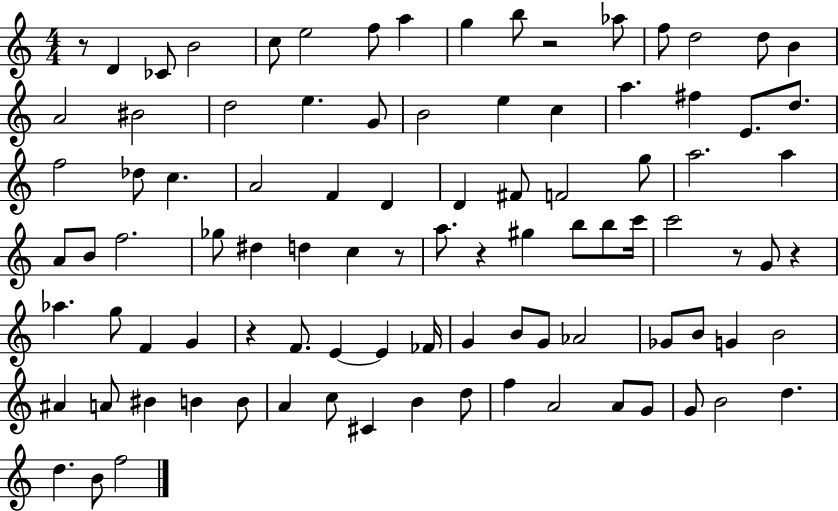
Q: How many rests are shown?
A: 7